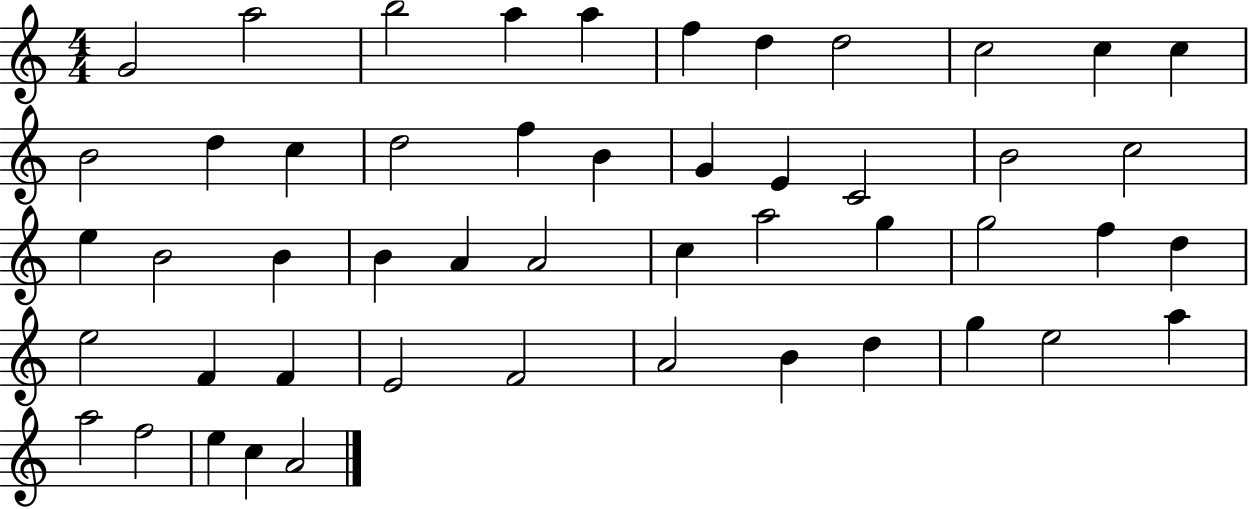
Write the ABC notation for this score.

X:1
T:
M:4/4
L:1/8
K:C
G4 a4 | b4 a2 a2 | f2 d2 d4 | c4 c2 c2 |
B4 d2 c2 | d4 f2 B2 | G2 E2 C4 | B4 c4 |
e2 B4 B2 | B2 A2 A4 | c2 a4 g2 | g4 f2 d2 |
e4 F2 F2 | E4 F4 | A4 B2 d2 | g2 e4 a2 |
a4 f4 | e2 c2 A4 |]